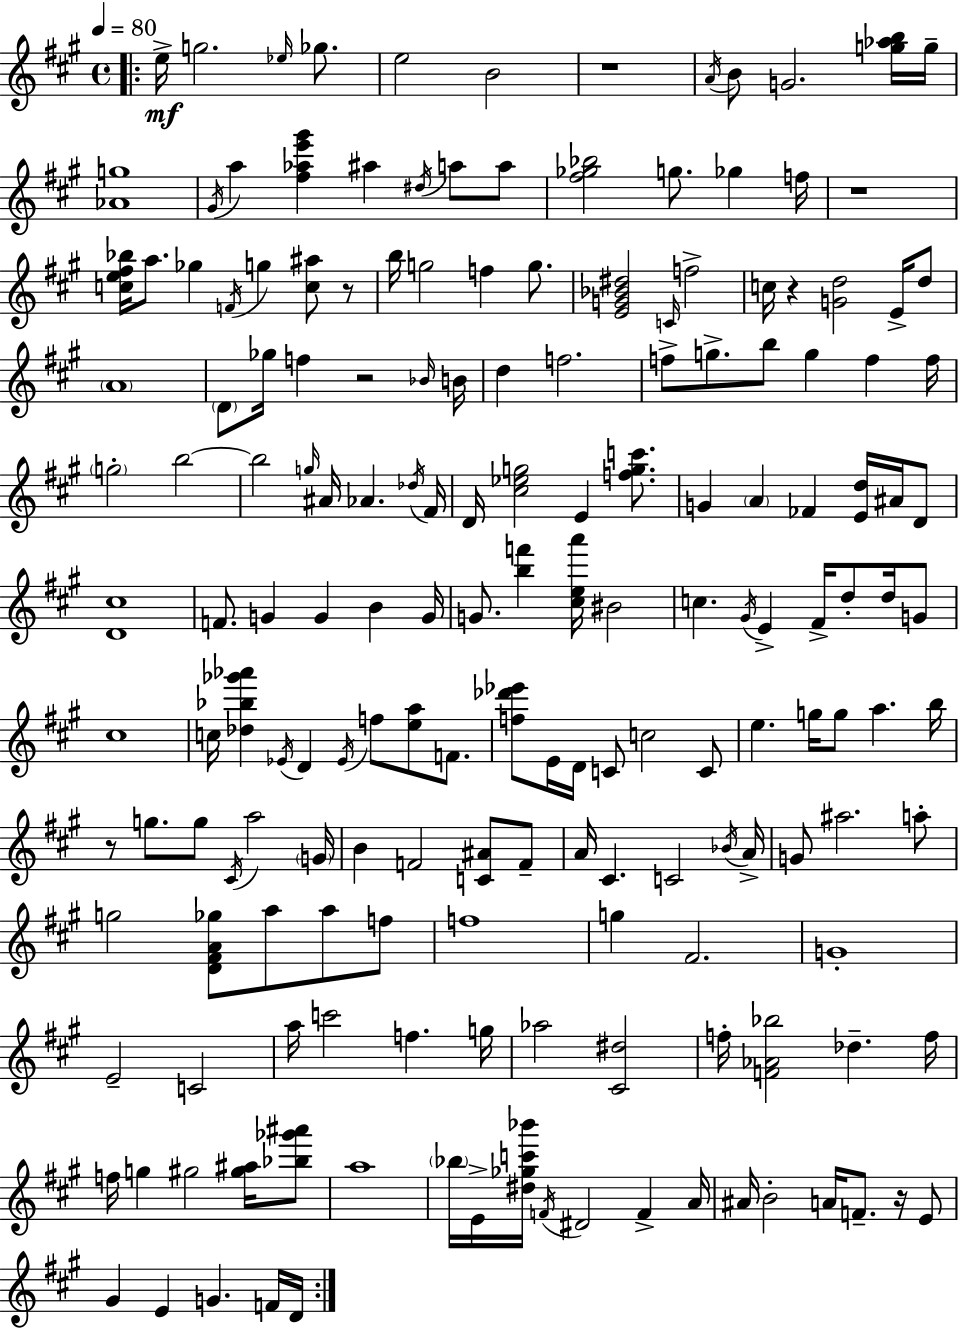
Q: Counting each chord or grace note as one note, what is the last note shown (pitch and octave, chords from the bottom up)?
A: D4